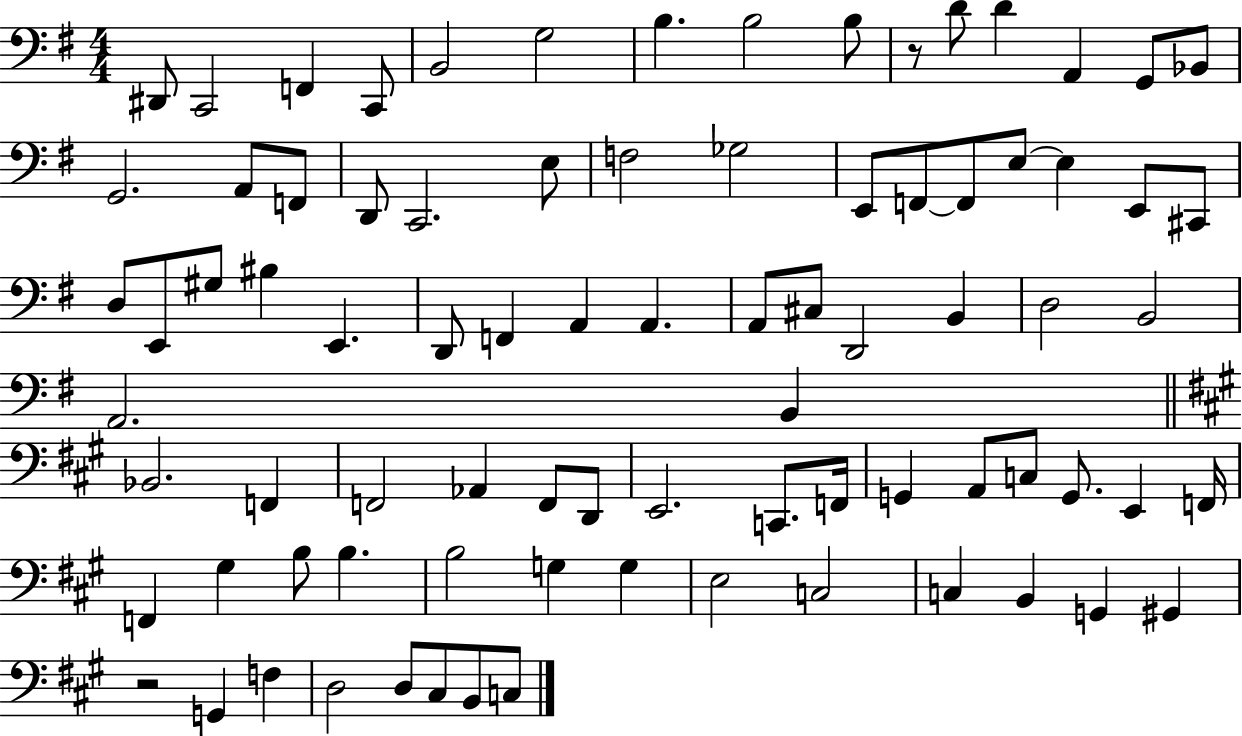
D#2/e C2/h F2/q C2/e B2/h G3/h B3/q. B3/h B3/e R/e D4/e D4/q A2/q G2/e Bb2/e G2/h. A2/e F2/e D2/e C2/h. E3/e F3/h Gb3/h E2/e F2/e F2/e E3/e E3/q E2/e C#2/e D3/e E2/e G#3/e B#3/q E2/q. D2/e F2/q A2/q A2/q. A2/e C#3/e D2/h B2/q D3/h B2/h A2/h. B2/q Bb2/h. F2/q F2/h Ab2/q F2/e D2/e E2/h. C2/e. F2/s G2/q A2/e C3/e G2/e. E2/q F2/s F2/q G#3/q B3/e B3/q. B3/h G3/q G3/q E3/h C3/h C3/q B2/q G2/q G#2/q R/h G2/q F3/q D3/h D3/e C#3/e B2/e C3/e